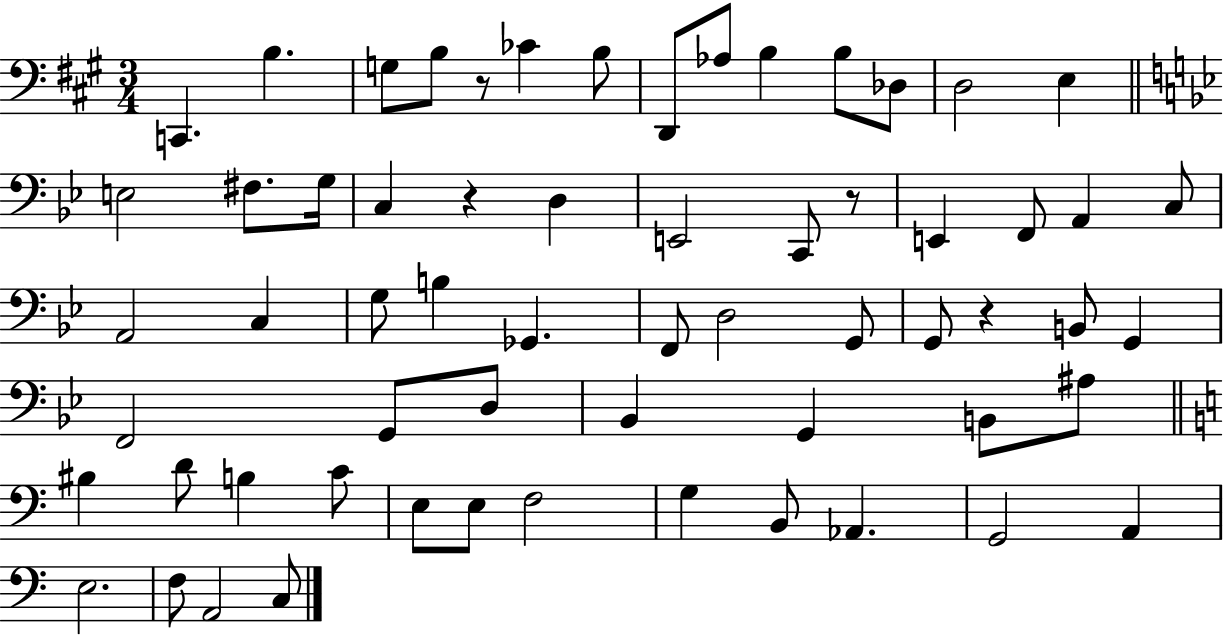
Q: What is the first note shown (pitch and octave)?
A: C2